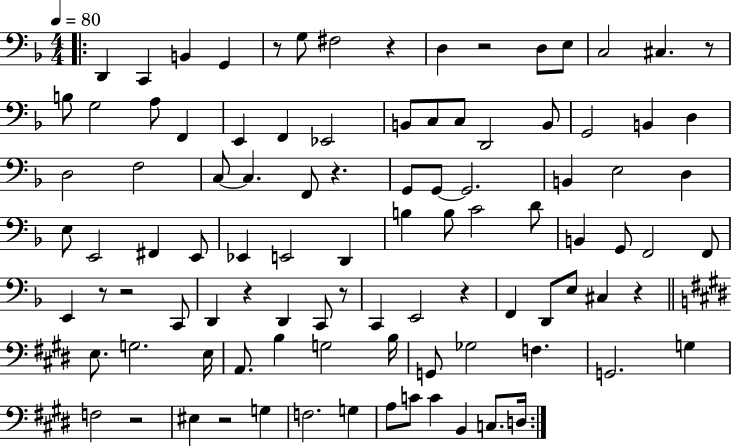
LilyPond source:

{
  \clef bass
  \numericTimeSignature
  \time 4/4
  \key f \major
  \tempo 4 = 80
  \repeat volta 2 { \bar ".|:" d,4 c,4 b,4 g,4 | r8 g8 fis2 r4 | d4 r2 d8 e8 | c2 cis4. r8 | \break b8 g2 a8 f,4 | e,4 f,4 ees,2 | b,8 c8 c8 d,2 b,8 | g,2 b,4 d4 | \break d2 f2 | c8~ c4. f,8 r4. | g,8 g,8~ g,2. | b,4 e2 d4 | \break e8 e,2 fis,4 e,8 | ees,4 e,2 d,4 | b4 b8 c'2 d'8 | b,4 g,8 f,2 f,8 | \break e,4 r8 r2 c,8 | d,4 r4 d,4 c,8 r8 | c,4 e,2 r4 | f,4 d,8 e8 cis4 r4 | \break \bar "||" \break \key e \major e8. g2. e16 | a,8. b4 g2 b16 | g,8 ges2 f4. | g,2. g4 | \break f2 r2 | eis4 r2 g4 | f2. g4 | a8 c'8 c'4 b,4 c8. d16 | \break }
}